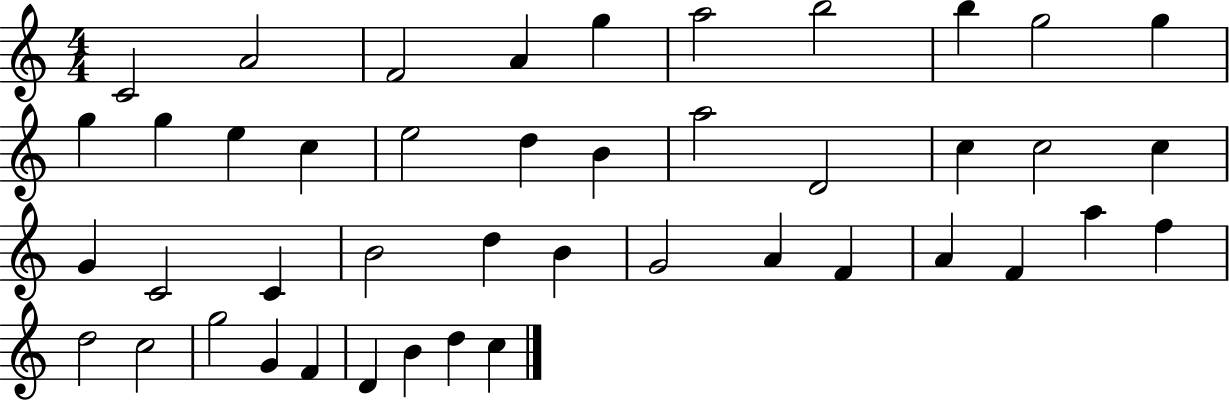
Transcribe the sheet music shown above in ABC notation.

X:1
T:
M:4/4
L:1/8
K:C
C4 A4 | F4 A2 g2 | a4 b4 | b2 g4 g2 |
g2 g2 e2 c2 | e4 d2 B2 | a4 D4 | c2 c4 c2 |
G2 C4 C2 | B4 d2 B2 | G4 A2 F2 | A2 F2 a2 f2 |
d4 c4 | g4 G2 F2 | D2 B2 d2 c2 |]